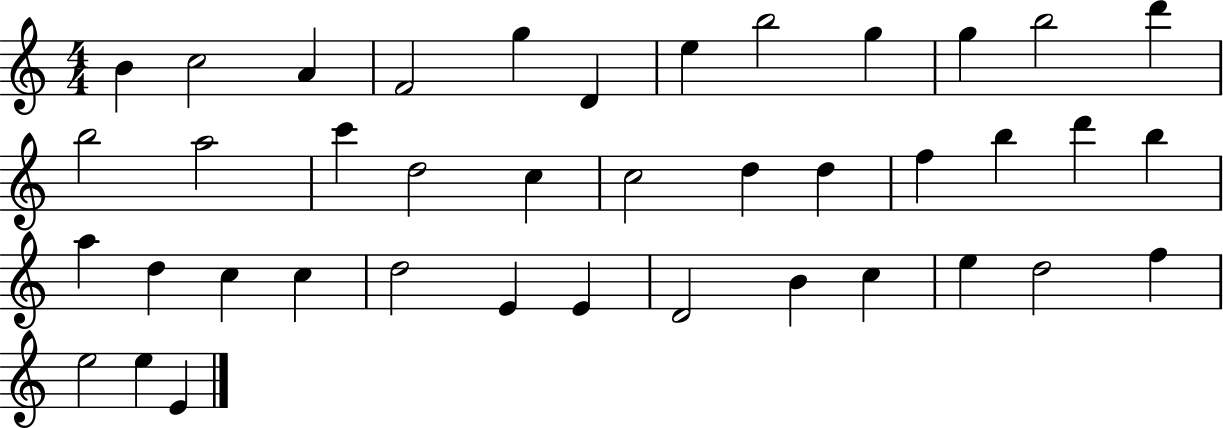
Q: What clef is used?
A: treble